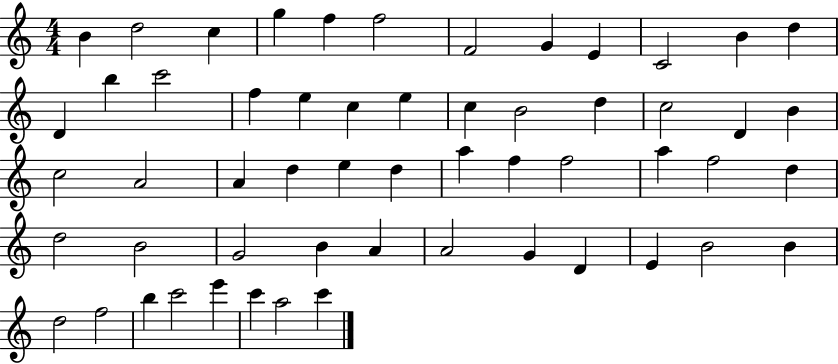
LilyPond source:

{
  \clef treble
  \numericTimeSignature
  \time 4/4
  \key c \major
  b'4 d''2 c''4 | g''4 f''4 f''2 | f'2 g'4 e'4 | c'2 b'4 d''4 | \break d'4 b''4 c'''2 | f''4 e''4 c''4 e''4 | c''4 b'2 d''4 | c''2 d'4 b'4 | \break c''2 a'2 | a'4 d''4 e''4 d''4 | a''4 f''4 f''2 | a''4 f''2 d''4 | \break d''2 b'2 | g'2 b'4 a'4 | a'2 g'4 d'4 | e'4 b'2 b'4 | \break d''2 f''2 | b''4 c'''2 e'''4 | c'''4 a''2 c'''4 | \bar "|."
}